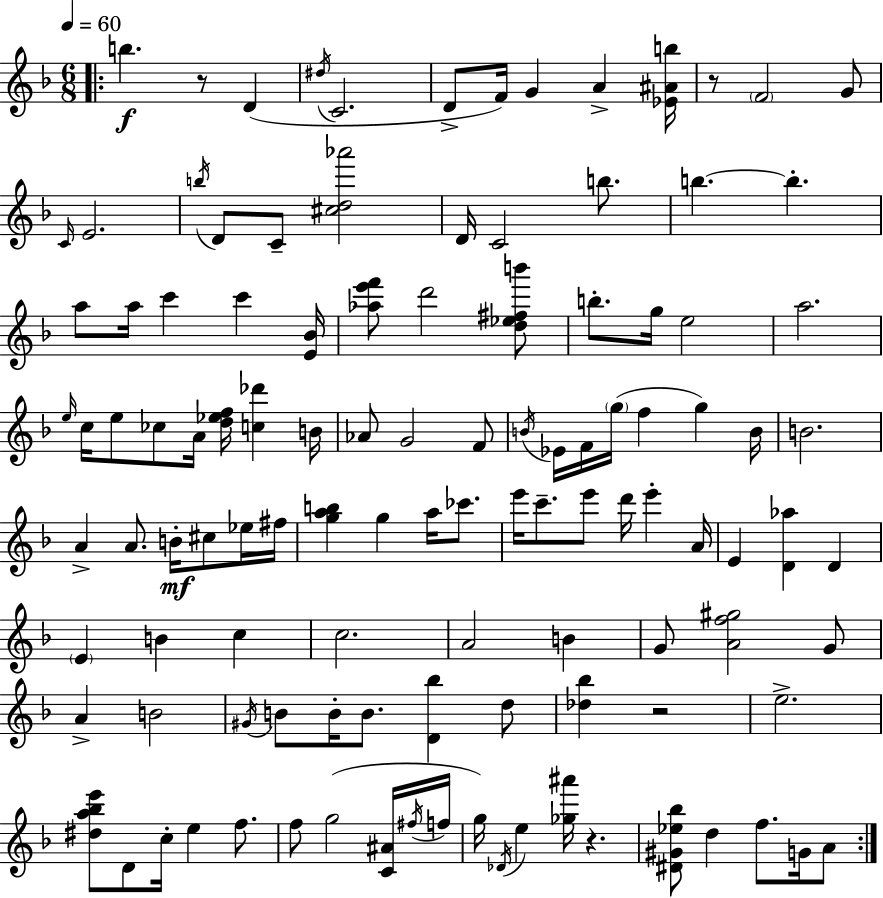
{
  \clef treble
  \numericTimeSignature
  \time 6/8
  \key d \minor
  \tempo 4 = 60
  \repeat volta 2 { \bar ".|:" b''4.\f r8 d'4( | \acciaccatura { dis''16 } c'2. | d'8-> f'16) g'4 a'4-> <ees' ais' b''>16 | r8 \parenthesize f'2 g'8 | \break \grace { c'16 } e'2. | \acciaccatura { b''16 } d'8 c'8-- <cis'' d'' aes'''>2 | d'16 c'2 b''8. | b''4.~ b''4.-. | \break a''8 a''16 c'''4 c'''4 <e' bes'>16 | <aes'' e''' f'''>8 d'''2 <d'' ees'' fis'' b'''>8 | b''8.-. g''16 e''2 | a''2. | \break \grace { e''16 } c''16 e''8 ces''8 a'16 <d'' ees'' f''>16 <c'' des'''>4 b'16 | aes'8 g'2 f'8 | \acciaccatura { b'16 } ees'16 f'16 \parenthesize g''16( f''4 g''4) b'16 | b'2. | \break a'4-> a'8. b'16-.\mf cis''8 ees''16 fis''16 | <g'' a'' b''>4 g''4 a''16 ces'''8. | e'''16 c'''8.-- e'''8 d'''16 e'''4-. a'16 | e'4 <d' aes''>4 d'4 | \break \parenthesize e'4 b'4 c''4 | c''2. | a'2 b'4 | g'8 <a' f'' gis''>2 g'8 | \break a'4-> b'2 | \acciaccatura { gis'16 } b'8 b'16-. b'8. <d' bes''>4 d''8 | <des'' bes''>4 r2 | e''2.-> | \break <dis'' a'' bes'' e'''>8 d'8 c''16-. e''4 f''8. | f''8 g''2( <c' ais'>16 \acciaccatura { fis''16 } f''16 | g''16) \acciaccatura { des'16 } e''4 <ges'' ais'''>16 r4. | <dis' gis' ees'' bes''>8 d''4 f''8. g'16 a'8 | \break }
}